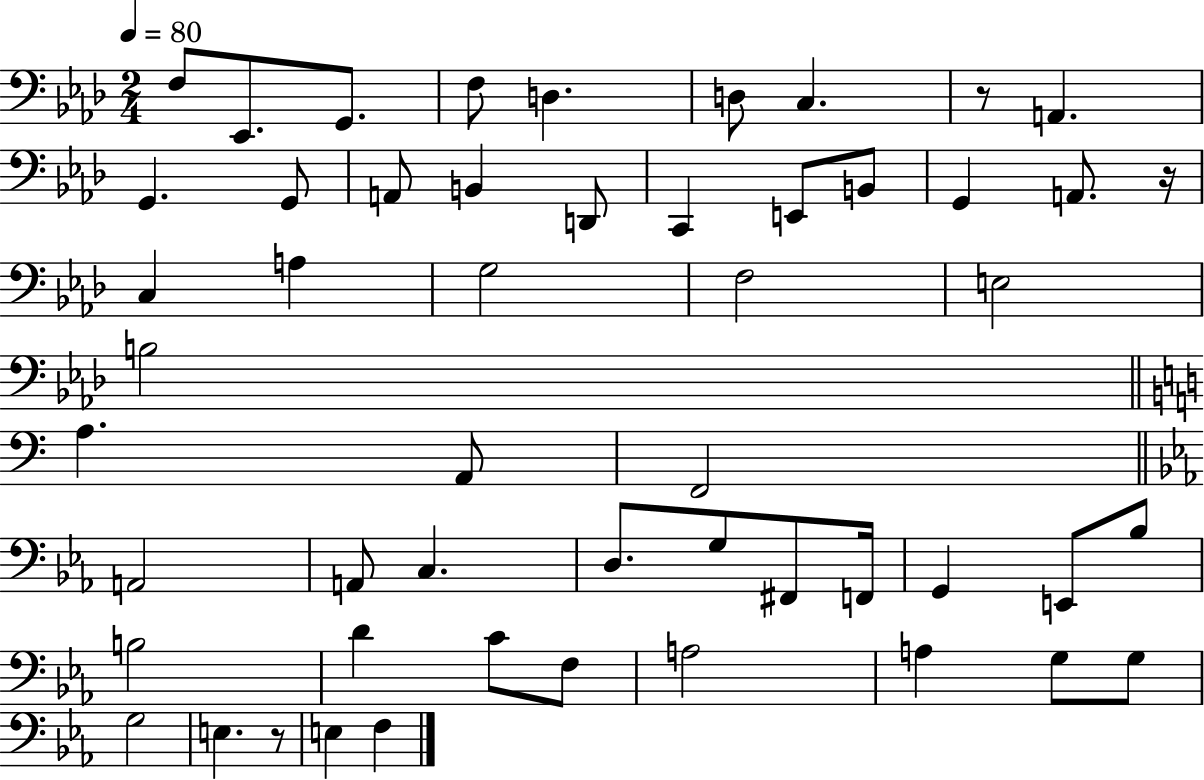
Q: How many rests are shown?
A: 3